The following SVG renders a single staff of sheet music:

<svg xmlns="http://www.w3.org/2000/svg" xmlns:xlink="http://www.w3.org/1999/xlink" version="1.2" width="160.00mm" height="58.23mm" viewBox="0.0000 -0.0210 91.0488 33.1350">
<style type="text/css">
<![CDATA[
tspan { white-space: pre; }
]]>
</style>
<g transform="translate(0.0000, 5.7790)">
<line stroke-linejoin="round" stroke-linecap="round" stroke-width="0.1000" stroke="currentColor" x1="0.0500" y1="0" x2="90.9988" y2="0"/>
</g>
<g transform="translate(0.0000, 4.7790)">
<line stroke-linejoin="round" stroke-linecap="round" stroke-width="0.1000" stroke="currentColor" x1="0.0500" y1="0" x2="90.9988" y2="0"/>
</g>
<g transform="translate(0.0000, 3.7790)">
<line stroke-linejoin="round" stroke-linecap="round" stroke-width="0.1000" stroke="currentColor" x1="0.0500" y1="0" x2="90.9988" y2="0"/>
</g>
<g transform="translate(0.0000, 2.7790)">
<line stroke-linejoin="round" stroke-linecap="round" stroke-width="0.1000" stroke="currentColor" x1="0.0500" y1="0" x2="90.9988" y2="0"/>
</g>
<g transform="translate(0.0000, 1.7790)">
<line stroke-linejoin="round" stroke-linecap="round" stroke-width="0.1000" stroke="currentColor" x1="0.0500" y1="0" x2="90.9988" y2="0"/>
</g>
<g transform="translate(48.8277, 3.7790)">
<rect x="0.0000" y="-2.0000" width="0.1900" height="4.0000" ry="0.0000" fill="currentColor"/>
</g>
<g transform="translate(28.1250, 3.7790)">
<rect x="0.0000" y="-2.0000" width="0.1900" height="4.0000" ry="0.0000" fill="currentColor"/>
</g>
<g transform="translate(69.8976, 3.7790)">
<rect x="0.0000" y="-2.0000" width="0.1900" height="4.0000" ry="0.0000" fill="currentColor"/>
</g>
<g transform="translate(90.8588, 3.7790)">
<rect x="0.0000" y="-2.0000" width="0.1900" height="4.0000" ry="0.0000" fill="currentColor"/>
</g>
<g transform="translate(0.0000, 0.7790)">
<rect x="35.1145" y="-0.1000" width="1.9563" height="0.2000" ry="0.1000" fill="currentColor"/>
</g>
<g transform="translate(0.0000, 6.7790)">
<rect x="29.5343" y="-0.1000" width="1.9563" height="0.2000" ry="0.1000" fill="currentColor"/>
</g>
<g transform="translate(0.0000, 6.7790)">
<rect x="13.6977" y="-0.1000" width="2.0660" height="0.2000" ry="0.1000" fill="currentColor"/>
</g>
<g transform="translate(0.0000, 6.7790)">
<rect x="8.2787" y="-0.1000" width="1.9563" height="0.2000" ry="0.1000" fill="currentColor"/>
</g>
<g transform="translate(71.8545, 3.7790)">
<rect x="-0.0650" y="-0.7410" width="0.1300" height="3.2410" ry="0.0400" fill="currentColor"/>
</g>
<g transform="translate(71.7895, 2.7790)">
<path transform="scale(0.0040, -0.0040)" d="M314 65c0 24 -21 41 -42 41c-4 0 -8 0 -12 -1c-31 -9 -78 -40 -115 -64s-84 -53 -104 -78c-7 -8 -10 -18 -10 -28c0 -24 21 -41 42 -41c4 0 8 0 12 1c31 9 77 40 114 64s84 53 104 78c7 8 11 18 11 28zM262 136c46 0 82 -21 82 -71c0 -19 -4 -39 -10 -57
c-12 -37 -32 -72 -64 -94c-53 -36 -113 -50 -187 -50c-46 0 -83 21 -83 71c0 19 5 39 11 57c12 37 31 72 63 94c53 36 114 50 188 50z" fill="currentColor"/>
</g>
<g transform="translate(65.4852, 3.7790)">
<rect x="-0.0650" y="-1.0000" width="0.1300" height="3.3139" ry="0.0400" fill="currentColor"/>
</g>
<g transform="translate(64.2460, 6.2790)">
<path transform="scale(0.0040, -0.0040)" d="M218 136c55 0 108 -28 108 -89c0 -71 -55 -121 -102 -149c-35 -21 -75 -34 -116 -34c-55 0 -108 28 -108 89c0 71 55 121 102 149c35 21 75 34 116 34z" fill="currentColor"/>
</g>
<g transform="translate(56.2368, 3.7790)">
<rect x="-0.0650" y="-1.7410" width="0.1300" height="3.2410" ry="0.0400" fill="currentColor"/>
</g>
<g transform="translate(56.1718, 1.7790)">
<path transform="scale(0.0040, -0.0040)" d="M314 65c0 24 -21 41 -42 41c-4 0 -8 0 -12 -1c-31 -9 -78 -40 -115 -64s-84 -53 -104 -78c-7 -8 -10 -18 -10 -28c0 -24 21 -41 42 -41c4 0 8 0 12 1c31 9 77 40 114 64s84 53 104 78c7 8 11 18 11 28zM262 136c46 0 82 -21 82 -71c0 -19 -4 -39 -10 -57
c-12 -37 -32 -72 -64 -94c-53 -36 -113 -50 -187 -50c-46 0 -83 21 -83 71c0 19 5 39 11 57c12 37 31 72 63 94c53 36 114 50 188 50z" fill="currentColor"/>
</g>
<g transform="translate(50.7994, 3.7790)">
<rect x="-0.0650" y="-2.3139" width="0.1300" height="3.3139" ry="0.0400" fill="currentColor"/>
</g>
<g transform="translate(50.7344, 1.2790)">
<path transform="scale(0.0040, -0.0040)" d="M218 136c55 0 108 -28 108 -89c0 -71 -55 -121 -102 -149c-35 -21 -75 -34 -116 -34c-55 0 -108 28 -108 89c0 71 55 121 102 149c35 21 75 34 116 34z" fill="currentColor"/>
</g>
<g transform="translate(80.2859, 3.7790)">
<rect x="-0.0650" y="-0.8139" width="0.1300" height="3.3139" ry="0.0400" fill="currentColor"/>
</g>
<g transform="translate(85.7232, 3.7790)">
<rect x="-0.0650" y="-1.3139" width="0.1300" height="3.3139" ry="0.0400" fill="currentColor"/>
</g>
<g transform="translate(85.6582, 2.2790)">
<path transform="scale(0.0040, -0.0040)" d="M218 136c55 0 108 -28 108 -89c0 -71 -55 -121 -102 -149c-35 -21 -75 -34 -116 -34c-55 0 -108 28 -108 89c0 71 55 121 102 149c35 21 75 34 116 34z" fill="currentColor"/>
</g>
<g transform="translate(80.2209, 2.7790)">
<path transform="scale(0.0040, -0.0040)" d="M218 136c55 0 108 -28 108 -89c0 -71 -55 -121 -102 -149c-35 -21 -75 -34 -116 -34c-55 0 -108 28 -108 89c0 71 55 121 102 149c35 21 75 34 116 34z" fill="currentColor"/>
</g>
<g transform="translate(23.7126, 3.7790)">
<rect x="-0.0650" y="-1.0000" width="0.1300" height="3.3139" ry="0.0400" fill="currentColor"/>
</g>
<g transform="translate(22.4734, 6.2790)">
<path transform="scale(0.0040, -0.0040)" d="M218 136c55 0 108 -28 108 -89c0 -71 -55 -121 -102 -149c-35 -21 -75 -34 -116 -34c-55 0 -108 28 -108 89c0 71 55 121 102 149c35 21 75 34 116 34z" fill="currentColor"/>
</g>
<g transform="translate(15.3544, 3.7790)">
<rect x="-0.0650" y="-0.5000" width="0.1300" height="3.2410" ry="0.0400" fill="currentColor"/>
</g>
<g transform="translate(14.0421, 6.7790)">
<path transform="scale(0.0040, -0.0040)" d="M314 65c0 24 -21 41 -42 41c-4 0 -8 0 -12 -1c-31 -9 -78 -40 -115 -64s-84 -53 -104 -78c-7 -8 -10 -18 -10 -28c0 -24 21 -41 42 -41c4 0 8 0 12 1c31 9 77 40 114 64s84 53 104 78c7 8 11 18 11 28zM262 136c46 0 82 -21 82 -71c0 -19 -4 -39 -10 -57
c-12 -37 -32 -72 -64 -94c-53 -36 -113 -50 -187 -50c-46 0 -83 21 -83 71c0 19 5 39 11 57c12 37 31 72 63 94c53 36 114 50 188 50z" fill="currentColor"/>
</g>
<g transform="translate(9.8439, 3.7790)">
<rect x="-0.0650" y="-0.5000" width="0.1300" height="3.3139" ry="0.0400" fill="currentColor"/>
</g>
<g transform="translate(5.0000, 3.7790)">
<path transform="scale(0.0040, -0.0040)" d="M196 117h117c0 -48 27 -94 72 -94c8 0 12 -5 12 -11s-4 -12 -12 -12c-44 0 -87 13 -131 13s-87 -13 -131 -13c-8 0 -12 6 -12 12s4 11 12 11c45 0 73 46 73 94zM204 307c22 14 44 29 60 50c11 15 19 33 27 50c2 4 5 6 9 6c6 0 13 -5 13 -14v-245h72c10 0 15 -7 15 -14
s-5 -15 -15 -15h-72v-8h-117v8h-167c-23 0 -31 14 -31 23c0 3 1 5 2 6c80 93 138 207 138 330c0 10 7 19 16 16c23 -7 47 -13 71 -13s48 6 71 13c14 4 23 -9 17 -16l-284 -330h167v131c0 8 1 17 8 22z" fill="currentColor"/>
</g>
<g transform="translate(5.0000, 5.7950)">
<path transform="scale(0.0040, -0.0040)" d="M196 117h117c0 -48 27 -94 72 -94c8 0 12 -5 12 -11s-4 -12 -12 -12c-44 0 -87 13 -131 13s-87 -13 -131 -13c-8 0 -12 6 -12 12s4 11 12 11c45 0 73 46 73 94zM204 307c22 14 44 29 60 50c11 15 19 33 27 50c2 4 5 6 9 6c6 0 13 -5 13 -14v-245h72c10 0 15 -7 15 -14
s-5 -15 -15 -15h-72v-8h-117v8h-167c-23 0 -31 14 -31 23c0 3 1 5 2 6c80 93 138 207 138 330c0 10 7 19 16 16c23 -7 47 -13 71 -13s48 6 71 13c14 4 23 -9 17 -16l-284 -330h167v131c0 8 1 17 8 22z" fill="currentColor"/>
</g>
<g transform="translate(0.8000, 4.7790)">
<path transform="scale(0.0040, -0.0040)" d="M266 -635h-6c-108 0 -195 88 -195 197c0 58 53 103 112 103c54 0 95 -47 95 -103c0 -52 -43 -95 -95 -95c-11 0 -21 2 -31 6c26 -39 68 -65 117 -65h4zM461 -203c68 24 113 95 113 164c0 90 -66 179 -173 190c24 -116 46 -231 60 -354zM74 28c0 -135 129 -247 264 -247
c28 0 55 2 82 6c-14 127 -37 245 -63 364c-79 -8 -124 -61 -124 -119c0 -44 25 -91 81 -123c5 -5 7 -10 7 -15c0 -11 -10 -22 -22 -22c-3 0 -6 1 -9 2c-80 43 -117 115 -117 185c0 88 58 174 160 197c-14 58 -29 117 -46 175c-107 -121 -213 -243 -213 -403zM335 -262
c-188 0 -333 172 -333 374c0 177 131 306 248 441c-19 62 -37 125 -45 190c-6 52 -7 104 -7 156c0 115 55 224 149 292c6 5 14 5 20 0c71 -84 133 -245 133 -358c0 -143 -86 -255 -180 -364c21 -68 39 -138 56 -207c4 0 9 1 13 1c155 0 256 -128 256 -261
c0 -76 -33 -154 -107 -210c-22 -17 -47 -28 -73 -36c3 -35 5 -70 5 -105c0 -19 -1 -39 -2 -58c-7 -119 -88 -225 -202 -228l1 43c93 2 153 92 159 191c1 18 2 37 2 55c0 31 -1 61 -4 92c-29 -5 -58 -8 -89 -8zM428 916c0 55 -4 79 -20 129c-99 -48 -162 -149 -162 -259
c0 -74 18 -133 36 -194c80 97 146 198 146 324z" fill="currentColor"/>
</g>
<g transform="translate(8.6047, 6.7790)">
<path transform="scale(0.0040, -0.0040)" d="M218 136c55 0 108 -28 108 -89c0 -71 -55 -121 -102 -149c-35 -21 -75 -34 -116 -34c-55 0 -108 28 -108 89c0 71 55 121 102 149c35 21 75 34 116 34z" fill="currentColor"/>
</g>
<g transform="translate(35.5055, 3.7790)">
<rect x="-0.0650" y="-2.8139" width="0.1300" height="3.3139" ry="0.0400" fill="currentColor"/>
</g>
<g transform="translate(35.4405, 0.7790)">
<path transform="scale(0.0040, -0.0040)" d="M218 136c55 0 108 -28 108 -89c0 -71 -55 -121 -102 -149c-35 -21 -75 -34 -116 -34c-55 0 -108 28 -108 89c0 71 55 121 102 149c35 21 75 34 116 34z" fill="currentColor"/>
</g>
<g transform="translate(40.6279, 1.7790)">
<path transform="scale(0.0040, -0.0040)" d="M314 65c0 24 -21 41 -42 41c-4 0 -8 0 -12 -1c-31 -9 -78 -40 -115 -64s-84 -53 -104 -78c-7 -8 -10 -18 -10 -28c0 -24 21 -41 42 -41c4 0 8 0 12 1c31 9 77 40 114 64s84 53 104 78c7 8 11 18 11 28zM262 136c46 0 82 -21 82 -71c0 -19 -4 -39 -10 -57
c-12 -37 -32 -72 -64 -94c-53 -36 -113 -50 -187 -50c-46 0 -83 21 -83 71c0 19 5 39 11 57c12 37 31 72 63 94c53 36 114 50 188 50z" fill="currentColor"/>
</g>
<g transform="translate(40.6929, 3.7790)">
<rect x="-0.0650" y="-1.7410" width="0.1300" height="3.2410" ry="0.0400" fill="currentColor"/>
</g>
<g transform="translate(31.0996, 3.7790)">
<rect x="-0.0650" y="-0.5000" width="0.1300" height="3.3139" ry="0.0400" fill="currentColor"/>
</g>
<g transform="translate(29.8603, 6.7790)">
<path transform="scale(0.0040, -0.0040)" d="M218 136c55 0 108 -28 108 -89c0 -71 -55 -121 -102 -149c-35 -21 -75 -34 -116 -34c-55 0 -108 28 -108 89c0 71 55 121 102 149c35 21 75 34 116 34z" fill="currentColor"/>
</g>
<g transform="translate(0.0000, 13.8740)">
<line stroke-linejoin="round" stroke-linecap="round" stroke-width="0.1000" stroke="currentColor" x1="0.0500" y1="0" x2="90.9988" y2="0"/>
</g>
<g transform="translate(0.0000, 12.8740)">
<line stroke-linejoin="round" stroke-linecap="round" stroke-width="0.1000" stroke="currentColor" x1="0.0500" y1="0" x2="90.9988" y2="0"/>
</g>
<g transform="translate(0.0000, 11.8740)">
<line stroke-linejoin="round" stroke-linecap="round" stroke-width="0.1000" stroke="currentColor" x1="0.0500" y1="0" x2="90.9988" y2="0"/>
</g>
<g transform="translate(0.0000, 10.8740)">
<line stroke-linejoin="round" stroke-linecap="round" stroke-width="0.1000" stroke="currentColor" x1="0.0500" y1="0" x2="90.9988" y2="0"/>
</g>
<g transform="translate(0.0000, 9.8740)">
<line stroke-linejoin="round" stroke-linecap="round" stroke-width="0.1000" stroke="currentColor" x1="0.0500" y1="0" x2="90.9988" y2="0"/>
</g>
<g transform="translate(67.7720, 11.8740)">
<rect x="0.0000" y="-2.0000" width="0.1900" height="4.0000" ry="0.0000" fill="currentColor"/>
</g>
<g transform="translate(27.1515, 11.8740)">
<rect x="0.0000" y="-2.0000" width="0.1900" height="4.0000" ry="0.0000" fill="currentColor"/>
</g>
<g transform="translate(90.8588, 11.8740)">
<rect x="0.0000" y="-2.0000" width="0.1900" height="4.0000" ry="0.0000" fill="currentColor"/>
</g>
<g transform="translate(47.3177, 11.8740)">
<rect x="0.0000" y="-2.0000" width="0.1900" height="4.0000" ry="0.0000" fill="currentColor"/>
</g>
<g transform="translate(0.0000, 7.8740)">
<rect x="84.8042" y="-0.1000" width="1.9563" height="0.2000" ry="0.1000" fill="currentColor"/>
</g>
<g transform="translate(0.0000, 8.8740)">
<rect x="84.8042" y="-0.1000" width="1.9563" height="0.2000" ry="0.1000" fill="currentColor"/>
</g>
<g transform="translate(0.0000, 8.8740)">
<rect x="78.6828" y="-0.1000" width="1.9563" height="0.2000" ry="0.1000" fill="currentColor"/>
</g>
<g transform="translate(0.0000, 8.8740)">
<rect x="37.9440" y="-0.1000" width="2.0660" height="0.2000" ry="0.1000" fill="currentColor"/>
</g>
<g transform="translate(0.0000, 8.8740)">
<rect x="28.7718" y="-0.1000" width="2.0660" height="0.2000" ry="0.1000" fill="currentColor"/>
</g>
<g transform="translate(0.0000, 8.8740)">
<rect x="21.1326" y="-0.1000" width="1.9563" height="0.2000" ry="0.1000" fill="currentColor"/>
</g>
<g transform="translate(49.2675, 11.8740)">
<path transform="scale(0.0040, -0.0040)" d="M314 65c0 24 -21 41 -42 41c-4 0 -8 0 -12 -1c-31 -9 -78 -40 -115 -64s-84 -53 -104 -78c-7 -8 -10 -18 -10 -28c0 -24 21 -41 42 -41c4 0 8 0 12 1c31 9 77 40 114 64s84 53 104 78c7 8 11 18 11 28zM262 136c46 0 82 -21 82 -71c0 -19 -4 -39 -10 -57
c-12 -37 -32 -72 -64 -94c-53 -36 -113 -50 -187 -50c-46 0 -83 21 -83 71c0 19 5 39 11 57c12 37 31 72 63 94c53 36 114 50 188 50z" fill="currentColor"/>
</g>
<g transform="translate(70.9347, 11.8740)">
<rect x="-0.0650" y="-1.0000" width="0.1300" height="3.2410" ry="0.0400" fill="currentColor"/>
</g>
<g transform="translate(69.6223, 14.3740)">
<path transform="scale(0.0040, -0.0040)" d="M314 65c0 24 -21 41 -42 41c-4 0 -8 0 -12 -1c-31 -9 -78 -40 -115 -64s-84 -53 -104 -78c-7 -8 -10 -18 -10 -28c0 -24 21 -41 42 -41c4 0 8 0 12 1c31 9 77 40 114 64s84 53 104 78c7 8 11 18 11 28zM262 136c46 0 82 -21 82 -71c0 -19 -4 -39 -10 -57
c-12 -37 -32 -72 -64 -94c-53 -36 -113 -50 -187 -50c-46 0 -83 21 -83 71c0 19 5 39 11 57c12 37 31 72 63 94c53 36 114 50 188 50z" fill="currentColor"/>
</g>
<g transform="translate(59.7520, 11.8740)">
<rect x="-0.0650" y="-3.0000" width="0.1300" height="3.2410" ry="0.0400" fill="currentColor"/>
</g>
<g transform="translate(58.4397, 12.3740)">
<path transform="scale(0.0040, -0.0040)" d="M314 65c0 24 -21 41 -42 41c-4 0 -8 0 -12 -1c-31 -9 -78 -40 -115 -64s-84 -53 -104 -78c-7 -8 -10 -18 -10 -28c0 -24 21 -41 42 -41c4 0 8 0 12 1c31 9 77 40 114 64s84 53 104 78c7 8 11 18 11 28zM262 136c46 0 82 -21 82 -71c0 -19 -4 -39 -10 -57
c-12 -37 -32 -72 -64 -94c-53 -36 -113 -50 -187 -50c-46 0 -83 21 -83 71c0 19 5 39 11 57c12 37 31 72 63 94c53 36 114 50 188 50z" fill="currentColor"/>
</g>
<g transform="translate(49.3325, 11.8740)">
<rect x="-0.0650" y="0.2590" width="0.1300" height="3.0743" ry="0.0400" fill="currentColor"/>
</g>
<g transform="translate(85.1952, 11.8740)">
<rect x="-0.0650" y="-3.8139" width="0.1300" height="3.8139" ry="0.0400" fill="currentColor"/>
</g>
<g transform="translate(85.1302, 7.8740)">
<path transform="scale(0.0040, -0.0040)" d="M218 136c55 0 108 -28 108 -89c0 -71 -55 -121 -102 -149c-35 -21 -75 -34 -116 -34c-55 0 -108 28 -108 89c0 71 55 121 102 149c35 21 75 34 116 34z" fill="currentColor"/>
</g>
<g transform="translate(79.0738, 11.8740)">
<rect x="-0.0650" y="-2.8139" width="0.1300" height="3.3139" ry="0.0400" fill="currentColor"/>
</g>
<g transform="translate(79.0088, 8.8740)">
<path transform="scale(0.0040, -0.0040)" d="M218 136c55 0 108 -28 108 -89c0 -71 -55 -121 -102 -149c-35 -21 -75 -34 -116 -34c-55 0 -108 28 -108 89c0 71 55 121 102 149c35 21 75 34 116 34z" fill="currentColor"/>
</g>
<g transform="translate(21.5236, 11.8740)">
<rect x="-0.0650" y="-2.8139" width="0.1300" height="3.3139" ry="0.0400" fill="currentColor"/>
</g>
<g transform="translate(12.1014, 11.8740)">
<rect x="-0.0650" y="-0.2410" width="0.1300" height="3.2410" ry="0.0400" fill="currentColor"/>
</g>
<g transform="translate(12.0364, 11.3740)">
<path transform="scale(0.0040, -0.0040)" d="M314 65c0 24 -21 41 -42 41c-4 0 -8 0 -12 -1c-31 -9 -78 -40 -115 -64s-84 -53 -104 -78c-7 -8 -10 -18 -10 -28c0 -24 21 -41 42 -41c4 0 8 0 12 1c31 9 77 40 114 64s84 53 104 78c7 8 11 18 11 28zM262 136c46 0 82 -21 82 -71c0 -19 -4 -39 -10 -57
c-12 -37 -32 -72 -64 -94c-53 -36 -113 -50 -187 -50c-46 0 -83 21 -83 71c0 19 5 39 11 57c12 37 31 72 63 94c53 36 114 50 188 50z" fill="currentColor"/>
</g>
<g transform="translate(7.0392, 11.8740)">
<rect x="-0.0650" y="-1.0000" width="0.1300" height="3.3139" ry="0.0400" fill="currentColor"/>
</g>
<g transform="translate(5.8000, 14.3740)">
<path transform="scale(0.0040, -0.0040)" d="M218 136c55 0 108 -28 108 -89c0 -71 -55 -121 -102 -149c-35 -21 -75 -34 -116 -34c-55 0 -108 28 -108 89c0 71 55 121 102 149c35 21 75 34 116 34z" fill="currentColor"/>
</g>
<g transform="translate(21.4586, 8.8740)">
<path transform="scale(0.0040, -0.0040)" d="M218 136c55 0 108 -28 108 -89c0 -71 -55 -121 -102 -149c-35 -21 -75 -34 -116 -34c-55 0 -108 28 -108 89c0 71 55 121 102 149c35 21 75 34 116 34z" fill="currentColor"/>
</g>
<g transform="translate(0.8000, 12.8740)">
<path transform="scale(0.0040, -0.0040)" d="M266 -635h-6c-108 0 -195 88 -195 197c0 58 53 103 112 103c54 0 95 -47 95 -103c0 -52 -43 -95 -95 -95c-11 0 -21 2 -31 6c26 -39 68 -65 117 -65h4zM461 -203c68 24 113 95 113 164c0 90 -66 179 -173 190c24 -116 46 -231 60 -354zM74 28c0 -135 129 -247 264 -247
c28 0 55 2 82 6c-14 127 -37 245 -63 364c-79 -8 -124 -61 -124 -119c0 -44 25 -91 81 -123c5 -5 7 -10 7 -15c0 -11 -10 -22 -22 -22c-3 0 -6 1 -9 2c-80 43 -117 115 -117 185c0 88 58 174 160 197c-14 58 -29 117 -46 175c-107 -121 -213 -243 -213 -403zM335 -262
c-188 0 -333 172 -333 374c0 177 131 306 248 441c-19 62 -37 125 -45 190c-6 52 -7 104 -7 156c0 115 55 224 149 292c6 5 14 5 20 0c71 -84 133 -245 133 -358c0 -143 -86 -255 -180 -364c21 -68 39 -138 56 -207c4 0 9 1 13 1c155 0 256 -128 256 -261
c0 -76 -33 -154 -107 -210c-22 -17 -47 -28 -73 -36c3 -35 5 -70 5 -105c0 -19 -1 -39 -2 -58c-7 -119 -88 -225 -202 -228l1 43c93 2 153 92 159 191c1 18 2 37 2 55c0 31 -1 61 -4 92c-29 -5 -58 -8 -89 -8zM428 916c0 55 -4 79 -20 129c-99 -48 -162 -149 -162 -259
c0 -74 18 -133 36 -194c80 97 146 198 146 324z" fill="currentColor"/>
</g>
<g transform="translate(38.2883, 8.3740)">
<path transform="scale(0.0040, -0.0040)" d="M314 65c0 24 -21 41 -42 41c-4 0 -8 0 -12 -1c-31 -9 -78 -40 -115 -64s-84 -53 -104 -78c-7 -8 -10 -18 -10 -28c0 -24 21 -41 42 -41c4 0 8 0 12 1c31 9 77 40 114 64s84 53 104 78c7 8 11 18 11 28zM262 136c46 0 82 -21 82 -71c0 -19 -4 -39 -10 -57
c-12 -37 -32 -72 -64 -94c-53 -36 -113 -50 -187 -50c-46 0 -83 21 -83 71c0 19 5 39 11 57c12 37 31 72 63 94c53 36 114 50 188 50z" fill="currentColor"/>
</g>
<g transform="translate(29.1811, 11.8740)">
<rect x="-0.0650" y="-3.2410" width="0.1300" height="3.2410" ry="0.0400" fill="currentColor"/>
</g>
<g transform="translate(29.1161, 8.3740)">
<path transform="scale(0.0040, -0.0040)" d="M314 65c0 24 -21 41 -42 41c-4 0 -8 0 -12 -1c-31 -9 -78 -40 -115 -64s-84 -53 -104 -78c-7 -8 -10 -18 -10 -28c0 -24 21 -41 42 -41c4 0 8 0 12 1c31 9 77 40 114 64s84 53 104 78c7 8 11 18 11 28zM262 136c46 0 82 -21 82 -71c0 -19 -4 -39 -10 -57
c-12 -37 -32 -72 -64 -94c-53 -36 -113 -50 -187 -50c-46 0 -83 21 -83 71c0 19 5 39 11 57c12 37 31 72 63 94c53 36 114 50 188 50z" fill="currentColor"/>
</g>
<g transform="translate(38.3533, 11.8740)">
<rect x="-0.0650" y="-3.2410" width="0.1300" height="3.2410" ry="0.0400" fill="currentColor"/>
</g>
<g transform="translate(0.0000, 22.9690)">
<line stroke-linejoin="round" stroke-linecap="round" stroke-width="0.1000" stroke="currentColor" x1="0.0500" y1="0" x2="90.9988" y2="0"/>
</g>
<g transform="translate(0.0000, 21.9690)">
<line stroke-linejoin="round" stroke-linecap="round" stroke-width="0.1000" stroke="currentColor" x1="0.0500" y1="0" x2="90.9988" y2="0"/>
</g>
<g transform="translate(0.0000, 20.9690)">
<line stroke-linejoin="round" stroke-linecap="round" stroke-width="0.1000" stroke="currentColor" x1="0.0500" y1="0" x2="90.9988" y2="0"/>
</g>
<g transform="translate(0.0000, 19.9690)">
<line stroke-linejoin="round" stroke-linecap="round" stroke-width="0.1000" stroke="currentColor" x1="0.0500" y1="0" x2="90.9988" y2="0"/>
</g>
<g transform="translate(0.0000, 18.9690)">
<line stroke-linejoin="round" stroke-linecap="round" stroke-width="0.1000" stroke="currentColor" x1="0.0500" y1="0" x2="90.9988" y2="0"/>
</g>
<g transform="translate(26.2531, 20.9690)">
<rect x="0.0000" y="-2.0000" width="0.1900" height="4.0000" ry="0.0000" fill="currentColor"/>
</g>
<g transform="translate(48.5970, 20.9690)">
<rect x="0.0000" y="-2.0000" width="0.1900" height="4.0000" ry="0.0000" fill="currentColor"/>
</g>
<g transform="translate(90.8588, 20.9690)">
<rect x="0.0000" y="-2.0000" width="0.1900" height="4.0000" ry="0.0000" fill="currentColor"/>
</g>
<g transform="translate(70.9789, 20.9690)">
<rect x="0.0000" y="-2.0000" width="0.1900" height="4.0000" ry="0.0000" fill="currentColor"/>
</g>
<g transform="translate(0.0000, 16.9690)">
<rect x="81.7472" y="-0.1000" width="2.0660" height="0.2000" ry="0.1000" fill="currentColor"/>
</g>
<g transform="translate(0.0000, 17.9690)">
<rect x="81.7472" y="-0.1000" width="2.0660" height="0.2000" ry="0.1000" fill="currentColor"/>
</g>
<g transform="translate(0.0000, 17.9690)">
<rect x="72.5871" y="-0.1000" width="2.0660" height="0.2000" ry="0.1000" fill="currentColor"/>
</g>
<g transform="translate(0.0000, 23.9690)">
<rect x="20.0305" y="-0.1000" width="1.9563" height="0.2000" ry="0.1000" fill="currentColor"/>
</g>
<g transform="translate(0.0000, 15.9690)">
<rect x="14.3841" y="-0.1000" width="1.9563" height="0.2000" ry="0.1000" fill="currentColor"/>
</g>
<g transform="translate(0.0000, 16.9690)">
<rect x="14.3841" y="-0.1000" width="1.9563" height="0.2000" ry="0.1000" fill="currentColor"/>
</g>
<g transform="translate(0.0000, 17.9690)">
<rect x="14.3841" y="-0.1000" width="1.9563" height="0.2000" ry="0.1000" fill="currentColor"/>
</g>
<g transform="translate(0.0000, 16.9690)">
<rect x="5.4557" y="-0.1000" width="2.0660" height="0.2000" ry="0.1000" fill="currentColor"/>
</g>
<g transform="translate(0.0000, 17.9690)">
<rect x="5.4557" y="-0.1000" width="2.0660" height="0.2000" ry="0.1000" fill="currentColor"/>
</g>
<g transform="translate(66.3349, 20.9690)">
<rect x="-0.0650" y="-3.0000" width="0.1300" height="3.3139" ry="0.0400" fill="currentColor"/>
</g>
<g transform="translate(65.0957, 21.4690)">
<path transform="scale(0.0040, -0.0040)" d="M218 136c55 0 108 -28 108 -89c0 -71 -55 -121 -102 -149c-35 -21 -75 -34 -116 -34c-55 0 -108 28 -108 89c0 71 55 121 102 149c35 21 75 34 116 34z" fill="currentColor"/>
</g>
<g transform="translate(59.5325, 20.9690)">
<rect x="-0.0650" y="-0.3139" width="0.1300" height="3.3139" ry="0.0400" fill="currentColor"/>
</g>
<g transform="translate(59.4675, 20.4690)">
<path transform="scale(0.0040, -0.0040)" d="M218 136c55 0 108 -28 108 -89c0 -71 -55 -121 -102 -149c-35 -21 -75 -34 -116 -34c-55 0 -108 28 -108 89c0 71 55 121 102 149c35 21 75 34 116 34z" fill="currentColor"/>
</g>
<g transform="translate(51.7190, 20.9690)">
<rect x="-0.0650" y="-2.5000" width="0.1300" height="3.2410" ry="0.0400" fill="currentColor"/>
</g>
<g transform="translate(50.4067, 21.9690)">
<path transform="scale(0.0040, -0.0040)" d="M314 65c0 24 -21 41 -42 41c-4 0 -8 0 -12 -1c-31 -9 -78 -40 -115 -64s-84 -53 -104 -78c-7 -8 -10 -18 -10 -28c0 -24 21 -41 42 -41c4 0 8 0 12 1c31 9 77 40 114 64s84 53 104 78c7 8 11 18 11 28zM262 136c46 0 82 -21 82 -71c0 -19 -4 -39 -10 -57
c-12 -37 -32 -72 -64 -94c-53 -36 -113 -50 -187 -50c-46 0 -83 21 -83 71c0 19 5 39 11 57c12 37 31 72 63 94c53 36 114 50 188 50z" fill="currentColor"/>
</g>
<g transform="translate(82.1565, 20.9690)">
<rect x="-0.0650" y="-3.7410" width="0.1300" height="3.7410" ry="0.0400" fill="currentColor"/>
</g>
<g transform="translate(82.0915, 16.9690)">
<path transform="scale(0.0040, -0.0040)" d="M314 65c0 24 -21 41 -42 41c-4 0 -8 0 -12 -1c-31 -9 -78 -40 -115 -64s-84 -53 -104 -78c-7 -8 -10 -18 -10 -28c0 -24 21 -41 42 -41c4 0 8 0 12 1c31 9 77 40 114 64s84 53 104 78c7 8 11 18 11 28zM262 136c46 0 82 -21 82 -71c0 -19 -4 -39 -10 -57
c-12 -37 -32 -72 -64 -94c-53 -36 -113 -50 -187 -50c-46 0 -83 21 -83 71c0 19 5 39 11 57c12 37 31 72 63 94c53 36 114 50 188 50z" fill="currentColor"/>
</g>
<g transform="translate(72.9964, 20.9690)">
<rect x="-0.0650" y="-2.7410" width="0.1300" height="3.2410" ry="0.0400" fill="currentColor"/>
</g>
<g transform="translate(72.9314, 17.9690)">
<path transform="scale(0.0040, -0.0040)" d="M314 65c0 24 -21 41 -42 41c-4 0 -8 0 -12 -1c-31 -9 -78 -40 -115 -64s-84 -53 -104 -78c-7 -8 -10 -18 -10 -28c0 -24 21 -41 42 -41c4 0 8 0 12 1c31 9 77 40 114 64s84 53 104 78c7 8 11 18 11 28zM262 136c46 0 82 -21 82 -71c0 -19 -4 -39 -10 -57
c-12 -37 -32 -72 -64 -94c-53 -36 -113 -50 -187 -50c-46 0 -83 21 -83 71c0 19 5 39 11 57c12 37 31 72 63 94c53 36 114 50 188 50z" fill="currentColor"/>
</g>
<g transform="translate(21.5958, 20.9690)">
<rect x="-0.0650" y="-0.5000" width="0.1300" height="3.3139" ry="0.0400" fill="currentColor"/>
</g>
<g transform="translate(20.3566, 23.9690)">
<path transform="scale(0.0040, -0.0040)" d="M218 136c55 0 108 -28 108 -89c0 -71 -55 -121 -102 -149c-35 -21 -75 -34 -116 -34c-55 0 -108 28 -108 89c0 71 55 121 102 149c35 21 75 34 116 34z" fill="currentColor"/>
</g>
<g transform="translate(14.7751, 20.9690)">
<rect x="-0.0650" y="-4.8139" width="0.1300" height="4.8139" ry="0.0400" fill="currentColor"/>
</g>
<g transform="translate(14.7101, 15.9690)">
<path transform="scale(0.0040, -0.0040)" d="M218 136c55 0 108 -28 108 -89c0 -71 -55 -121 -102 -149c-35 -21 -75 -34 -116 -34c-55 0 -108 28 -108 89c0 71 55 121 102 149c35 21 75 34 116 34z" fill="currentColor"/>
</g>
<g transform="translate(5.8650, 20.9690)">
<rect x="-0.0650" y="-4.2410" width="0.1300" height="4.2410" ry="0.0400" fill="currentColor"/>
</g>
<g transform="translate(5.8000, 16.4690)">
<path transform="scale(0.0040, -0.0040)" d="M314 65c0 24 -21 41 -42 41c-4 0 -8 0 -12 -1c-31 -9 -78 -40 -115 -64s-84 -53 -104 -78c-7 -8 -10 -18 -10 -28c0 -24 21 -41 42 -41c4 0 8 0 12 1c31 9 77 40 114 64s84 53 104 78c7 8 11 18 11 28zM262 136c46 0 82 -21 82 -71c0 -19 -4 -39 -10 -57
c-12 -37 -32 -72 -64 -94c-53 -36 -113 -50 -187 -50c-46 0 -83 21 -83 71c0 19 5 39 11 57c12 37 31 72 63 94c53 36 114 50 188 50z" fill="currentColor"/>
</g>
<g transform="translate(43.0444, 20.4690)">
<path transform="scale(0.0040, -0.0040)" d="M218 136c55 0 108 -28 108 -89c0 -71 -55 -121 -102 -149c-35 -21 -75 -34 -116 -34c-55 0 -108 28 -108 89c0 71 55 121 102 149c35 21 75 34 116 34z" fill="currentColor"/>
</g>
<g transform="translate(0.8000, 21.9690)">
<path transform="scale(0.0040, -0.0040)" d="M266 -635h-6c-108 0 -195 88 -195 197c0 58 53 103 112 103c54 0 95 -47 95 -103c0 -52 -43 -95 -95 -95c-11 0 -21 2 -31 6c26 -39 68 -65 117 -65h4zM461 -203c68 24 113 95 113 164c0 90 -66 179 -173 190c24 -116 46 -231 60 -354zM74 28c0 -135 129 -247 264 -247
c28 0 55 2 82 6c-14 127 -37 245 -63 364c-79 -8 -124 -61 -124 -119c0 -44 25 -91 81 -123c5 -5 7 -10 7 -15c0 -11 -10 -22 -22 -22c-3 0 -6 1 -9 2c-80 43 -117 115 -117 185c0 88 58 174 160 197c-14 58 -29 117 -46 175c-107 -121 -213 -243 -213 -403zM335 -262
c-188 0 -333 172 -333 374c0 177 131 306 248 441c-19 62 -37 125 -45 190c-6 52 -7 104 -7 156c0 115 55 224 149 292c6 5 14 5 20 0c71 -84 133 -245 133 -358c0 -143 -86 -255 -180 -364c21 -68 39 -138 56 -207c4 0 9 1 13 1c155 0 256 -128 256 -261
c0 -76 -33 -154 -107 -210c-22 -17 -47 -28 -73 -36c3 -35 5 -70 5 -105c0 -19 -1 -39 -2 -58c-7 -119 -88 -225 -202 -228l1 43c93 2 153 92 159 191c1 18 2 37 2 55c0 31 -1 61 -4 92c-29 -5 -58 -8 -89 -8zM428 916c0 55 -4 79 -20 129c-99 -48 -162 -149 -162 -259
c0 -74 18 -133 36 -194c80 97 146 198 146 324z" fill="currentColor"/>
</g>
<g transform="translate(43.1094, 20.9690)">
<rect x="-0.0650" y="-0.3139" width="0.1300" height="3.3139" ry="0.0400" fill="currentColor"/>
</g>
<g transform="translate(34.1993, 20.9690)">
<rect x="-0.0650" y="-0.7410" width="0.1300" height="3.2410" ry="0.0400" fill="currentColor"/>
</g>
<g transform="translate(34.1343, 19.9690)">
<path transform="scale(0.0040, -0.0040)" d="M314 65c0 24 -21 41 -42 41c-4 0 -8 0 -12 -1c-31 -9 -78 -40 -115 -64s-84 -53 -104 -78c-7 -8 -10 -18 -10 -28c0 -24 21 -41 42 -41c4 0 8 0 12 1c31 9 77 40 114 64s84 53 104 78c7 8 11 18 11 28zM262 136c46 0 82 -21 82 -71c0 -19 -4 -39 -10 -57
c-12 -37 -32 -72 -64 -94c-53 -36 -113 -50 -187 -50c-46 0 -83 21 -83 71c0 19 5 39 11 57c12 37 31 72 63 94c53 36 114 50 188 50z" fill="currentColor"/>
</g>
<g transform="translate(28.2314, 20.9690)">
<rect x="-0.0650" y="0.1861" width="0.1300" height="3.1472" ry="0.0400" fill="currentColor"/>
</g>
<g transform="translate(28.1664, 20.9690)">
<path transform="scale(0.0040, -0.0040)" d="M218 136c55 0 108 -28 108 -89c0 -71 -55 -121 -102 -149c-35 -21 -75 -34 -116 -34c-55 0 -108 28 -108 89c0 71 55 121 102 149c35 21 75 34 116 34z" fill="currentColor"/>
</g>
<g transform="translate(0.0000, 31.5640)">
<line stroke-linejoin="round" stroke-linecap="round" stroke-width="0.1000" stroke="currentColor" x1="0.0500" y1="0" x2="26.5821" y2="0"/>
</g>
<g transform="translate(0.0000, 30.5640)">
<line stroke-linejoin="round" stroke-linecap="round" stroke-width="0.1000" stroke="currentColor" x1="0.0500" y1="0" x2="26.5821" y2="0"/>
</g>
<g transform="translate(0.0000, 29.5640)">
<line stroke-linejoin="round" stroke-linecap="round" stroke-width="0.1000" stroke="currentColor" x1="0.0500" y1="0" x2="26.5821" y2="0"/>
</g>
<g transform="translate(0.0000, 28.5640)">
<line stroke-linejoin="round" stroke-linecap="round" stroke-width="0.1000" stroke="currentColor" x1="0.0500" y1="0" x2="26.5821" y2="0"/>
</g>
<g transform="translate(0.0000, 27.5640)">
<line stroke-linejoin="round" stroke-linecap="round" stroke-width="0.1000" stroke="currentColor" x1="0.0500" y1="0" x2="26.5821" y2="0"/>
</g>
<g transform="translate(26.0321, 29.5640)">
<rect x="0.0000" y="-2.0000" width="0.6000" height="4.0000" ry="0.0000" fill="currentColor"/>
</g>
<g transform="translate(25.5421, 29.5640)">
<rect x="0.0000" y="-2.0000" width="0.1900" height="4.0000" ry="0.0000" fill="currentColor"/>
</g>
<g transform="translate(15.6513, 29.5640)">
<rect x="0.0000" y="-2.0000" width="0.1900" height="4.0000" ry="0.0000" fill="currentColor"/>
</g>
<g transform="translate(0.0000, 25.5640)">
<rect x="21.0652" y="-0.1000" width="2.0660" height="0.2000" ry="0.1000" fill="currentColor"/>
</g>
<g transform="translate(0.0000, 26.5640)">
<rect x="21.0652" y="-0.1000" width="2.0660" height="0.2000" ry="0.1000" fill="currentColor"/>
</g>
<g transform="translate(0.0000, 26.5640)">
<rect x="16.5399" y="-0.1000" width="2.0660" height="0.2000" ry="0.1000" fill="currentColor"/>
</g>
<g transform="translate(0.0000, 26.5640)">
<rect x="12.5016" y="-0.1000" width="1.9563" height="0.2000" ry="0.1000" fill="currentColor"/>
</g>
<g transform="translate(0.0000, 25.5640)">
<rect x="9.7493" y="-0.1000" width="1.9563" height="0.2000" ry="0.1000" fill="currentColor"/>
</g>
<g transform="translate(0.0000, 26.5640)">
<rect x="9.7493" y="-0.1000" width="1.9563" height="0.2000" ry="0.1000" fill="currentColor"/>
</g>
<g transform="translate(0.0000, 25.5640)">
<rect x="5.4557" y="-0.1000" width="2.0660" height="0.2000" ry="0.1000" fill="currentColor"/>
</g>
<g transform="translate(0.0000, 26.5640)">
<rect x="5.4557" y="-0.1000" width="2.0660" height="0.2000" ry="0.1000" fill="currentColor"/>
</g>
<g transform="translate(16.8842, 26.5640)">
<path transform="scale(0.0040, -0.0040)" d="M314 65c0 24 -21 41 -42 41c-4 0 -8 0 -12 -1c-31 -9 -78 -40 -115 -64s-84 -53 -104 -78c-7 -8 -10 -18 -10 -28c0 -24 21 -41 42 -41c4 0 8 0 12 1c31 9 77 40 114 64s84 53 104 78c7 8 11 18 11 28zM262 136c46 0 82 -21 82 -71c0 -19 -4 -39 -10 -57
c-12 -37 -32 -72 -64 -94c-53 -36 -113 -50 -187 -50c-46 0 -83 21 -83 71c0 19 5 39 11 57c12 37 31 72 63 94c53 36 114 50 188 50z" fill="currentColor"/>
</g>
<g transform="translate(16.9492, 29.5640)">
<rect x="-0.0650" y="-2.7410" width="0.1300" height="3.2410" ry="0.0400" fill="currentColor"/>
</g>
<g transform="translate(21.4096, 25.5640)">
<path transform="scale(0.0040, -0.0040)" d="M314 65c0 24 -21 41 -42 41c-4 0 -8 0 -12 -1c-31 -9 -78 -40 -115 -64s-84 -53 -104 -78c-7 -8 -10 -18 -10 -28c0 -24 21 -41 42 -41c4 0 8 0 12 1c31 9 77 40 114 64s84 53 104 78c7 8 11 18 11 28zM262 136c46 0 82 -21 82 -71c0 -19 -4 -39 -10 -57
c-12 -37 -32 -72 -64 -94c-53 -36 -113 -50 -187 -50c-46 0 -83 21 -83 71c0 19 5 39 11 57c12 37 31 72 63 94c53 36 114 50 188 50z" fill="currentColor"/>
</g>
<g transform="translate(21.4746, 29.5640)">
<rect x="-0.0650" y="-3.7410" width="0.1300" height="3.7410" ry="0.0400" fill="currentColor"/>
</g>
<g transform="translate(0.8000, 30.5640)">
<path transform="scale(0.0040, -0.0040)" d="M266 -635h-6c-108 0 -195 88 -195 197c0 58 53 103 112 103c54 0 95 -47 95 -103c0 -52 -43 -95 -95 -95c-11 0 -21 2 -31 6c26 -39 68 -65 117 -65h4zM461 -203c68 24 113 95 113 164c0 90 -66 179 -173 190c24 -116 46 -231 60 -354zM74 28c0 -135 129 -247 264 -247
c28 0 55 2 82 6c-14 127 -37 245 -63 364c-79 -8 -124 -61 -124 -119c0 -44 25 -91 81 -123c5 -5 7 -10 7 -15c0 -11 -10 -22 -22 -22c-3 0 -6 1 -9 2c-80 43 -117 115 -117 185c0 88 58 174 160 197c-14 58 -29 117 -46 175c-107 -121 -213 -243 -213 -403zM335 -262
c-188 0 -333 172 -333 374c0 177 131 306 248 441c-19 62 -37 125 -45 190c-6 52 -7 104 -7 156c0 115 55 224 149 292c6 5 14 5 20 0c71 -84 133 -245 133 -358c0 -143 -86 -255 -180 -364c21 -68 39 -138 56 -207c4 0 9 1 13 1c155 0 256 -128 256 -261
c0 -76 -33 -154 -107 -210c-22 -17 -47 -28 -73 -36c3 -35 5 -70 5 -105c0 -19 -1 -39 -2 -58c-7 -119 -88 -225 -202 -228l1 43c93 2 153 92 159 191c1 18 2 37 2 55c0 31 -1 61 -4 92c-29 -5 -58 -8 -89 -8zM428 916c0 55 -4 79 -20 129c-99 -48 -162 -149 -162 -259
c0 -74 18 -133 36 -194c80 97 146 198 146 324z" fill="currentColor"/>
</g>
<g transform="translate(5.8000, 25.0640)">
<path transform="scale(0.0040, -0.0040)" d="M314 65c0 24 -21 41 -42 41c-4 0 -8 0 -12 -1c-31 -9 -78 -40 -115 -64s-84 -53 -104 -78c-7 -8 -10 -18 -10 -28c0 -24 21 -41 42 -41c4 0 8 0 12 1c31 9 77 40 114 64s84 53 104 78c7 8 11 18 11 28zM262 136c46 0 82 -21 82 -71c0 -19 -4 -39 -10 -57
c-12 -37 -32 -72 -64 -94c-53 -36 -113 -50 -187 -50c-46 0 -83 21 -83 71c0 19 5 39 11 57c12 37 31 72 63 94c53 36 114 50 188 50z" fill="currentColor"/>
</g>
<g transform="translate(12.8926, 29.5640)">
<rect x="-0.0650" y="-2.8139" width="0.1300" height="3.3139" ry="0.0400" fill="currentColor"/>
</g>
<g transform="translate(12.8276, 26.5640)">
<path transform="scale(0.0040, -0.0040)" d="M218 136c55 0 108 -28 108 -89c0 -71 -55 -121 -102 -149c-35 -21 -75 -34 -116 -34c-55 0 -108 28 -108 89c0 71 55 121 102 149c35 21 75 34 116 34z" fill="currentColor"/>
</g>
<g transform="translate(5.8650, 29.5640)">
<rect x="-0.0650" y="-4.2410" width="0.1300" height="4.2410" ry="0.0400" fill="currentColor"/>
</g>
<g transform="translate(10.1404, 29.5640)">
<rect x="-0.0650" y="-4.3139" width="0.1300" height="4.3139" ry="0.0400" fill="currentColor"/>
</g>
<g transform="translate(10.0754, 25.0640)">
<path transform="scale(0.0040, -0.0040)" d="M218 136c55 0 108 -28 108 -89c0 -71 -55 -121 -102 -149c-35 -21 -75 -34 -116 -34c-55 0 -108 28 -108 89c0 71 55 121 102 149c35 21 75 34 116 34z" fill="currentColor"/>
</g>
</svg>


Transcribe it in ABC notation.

X:1
T:
M:4/4
L:1/8
K:C
C2 C4 D2 | C2 a2 f4 | g2 f4 D2 | d4 d2 e2 |
D2 c4 a2 | b4 b4 | B4 A4 | D4 a2 c'2 |
d'4 e'2 C2 | B2 d4 c2 | G4 c2 A2 | a4 c'4 |
d'4 d'2 a2 | a4 c'4 |]